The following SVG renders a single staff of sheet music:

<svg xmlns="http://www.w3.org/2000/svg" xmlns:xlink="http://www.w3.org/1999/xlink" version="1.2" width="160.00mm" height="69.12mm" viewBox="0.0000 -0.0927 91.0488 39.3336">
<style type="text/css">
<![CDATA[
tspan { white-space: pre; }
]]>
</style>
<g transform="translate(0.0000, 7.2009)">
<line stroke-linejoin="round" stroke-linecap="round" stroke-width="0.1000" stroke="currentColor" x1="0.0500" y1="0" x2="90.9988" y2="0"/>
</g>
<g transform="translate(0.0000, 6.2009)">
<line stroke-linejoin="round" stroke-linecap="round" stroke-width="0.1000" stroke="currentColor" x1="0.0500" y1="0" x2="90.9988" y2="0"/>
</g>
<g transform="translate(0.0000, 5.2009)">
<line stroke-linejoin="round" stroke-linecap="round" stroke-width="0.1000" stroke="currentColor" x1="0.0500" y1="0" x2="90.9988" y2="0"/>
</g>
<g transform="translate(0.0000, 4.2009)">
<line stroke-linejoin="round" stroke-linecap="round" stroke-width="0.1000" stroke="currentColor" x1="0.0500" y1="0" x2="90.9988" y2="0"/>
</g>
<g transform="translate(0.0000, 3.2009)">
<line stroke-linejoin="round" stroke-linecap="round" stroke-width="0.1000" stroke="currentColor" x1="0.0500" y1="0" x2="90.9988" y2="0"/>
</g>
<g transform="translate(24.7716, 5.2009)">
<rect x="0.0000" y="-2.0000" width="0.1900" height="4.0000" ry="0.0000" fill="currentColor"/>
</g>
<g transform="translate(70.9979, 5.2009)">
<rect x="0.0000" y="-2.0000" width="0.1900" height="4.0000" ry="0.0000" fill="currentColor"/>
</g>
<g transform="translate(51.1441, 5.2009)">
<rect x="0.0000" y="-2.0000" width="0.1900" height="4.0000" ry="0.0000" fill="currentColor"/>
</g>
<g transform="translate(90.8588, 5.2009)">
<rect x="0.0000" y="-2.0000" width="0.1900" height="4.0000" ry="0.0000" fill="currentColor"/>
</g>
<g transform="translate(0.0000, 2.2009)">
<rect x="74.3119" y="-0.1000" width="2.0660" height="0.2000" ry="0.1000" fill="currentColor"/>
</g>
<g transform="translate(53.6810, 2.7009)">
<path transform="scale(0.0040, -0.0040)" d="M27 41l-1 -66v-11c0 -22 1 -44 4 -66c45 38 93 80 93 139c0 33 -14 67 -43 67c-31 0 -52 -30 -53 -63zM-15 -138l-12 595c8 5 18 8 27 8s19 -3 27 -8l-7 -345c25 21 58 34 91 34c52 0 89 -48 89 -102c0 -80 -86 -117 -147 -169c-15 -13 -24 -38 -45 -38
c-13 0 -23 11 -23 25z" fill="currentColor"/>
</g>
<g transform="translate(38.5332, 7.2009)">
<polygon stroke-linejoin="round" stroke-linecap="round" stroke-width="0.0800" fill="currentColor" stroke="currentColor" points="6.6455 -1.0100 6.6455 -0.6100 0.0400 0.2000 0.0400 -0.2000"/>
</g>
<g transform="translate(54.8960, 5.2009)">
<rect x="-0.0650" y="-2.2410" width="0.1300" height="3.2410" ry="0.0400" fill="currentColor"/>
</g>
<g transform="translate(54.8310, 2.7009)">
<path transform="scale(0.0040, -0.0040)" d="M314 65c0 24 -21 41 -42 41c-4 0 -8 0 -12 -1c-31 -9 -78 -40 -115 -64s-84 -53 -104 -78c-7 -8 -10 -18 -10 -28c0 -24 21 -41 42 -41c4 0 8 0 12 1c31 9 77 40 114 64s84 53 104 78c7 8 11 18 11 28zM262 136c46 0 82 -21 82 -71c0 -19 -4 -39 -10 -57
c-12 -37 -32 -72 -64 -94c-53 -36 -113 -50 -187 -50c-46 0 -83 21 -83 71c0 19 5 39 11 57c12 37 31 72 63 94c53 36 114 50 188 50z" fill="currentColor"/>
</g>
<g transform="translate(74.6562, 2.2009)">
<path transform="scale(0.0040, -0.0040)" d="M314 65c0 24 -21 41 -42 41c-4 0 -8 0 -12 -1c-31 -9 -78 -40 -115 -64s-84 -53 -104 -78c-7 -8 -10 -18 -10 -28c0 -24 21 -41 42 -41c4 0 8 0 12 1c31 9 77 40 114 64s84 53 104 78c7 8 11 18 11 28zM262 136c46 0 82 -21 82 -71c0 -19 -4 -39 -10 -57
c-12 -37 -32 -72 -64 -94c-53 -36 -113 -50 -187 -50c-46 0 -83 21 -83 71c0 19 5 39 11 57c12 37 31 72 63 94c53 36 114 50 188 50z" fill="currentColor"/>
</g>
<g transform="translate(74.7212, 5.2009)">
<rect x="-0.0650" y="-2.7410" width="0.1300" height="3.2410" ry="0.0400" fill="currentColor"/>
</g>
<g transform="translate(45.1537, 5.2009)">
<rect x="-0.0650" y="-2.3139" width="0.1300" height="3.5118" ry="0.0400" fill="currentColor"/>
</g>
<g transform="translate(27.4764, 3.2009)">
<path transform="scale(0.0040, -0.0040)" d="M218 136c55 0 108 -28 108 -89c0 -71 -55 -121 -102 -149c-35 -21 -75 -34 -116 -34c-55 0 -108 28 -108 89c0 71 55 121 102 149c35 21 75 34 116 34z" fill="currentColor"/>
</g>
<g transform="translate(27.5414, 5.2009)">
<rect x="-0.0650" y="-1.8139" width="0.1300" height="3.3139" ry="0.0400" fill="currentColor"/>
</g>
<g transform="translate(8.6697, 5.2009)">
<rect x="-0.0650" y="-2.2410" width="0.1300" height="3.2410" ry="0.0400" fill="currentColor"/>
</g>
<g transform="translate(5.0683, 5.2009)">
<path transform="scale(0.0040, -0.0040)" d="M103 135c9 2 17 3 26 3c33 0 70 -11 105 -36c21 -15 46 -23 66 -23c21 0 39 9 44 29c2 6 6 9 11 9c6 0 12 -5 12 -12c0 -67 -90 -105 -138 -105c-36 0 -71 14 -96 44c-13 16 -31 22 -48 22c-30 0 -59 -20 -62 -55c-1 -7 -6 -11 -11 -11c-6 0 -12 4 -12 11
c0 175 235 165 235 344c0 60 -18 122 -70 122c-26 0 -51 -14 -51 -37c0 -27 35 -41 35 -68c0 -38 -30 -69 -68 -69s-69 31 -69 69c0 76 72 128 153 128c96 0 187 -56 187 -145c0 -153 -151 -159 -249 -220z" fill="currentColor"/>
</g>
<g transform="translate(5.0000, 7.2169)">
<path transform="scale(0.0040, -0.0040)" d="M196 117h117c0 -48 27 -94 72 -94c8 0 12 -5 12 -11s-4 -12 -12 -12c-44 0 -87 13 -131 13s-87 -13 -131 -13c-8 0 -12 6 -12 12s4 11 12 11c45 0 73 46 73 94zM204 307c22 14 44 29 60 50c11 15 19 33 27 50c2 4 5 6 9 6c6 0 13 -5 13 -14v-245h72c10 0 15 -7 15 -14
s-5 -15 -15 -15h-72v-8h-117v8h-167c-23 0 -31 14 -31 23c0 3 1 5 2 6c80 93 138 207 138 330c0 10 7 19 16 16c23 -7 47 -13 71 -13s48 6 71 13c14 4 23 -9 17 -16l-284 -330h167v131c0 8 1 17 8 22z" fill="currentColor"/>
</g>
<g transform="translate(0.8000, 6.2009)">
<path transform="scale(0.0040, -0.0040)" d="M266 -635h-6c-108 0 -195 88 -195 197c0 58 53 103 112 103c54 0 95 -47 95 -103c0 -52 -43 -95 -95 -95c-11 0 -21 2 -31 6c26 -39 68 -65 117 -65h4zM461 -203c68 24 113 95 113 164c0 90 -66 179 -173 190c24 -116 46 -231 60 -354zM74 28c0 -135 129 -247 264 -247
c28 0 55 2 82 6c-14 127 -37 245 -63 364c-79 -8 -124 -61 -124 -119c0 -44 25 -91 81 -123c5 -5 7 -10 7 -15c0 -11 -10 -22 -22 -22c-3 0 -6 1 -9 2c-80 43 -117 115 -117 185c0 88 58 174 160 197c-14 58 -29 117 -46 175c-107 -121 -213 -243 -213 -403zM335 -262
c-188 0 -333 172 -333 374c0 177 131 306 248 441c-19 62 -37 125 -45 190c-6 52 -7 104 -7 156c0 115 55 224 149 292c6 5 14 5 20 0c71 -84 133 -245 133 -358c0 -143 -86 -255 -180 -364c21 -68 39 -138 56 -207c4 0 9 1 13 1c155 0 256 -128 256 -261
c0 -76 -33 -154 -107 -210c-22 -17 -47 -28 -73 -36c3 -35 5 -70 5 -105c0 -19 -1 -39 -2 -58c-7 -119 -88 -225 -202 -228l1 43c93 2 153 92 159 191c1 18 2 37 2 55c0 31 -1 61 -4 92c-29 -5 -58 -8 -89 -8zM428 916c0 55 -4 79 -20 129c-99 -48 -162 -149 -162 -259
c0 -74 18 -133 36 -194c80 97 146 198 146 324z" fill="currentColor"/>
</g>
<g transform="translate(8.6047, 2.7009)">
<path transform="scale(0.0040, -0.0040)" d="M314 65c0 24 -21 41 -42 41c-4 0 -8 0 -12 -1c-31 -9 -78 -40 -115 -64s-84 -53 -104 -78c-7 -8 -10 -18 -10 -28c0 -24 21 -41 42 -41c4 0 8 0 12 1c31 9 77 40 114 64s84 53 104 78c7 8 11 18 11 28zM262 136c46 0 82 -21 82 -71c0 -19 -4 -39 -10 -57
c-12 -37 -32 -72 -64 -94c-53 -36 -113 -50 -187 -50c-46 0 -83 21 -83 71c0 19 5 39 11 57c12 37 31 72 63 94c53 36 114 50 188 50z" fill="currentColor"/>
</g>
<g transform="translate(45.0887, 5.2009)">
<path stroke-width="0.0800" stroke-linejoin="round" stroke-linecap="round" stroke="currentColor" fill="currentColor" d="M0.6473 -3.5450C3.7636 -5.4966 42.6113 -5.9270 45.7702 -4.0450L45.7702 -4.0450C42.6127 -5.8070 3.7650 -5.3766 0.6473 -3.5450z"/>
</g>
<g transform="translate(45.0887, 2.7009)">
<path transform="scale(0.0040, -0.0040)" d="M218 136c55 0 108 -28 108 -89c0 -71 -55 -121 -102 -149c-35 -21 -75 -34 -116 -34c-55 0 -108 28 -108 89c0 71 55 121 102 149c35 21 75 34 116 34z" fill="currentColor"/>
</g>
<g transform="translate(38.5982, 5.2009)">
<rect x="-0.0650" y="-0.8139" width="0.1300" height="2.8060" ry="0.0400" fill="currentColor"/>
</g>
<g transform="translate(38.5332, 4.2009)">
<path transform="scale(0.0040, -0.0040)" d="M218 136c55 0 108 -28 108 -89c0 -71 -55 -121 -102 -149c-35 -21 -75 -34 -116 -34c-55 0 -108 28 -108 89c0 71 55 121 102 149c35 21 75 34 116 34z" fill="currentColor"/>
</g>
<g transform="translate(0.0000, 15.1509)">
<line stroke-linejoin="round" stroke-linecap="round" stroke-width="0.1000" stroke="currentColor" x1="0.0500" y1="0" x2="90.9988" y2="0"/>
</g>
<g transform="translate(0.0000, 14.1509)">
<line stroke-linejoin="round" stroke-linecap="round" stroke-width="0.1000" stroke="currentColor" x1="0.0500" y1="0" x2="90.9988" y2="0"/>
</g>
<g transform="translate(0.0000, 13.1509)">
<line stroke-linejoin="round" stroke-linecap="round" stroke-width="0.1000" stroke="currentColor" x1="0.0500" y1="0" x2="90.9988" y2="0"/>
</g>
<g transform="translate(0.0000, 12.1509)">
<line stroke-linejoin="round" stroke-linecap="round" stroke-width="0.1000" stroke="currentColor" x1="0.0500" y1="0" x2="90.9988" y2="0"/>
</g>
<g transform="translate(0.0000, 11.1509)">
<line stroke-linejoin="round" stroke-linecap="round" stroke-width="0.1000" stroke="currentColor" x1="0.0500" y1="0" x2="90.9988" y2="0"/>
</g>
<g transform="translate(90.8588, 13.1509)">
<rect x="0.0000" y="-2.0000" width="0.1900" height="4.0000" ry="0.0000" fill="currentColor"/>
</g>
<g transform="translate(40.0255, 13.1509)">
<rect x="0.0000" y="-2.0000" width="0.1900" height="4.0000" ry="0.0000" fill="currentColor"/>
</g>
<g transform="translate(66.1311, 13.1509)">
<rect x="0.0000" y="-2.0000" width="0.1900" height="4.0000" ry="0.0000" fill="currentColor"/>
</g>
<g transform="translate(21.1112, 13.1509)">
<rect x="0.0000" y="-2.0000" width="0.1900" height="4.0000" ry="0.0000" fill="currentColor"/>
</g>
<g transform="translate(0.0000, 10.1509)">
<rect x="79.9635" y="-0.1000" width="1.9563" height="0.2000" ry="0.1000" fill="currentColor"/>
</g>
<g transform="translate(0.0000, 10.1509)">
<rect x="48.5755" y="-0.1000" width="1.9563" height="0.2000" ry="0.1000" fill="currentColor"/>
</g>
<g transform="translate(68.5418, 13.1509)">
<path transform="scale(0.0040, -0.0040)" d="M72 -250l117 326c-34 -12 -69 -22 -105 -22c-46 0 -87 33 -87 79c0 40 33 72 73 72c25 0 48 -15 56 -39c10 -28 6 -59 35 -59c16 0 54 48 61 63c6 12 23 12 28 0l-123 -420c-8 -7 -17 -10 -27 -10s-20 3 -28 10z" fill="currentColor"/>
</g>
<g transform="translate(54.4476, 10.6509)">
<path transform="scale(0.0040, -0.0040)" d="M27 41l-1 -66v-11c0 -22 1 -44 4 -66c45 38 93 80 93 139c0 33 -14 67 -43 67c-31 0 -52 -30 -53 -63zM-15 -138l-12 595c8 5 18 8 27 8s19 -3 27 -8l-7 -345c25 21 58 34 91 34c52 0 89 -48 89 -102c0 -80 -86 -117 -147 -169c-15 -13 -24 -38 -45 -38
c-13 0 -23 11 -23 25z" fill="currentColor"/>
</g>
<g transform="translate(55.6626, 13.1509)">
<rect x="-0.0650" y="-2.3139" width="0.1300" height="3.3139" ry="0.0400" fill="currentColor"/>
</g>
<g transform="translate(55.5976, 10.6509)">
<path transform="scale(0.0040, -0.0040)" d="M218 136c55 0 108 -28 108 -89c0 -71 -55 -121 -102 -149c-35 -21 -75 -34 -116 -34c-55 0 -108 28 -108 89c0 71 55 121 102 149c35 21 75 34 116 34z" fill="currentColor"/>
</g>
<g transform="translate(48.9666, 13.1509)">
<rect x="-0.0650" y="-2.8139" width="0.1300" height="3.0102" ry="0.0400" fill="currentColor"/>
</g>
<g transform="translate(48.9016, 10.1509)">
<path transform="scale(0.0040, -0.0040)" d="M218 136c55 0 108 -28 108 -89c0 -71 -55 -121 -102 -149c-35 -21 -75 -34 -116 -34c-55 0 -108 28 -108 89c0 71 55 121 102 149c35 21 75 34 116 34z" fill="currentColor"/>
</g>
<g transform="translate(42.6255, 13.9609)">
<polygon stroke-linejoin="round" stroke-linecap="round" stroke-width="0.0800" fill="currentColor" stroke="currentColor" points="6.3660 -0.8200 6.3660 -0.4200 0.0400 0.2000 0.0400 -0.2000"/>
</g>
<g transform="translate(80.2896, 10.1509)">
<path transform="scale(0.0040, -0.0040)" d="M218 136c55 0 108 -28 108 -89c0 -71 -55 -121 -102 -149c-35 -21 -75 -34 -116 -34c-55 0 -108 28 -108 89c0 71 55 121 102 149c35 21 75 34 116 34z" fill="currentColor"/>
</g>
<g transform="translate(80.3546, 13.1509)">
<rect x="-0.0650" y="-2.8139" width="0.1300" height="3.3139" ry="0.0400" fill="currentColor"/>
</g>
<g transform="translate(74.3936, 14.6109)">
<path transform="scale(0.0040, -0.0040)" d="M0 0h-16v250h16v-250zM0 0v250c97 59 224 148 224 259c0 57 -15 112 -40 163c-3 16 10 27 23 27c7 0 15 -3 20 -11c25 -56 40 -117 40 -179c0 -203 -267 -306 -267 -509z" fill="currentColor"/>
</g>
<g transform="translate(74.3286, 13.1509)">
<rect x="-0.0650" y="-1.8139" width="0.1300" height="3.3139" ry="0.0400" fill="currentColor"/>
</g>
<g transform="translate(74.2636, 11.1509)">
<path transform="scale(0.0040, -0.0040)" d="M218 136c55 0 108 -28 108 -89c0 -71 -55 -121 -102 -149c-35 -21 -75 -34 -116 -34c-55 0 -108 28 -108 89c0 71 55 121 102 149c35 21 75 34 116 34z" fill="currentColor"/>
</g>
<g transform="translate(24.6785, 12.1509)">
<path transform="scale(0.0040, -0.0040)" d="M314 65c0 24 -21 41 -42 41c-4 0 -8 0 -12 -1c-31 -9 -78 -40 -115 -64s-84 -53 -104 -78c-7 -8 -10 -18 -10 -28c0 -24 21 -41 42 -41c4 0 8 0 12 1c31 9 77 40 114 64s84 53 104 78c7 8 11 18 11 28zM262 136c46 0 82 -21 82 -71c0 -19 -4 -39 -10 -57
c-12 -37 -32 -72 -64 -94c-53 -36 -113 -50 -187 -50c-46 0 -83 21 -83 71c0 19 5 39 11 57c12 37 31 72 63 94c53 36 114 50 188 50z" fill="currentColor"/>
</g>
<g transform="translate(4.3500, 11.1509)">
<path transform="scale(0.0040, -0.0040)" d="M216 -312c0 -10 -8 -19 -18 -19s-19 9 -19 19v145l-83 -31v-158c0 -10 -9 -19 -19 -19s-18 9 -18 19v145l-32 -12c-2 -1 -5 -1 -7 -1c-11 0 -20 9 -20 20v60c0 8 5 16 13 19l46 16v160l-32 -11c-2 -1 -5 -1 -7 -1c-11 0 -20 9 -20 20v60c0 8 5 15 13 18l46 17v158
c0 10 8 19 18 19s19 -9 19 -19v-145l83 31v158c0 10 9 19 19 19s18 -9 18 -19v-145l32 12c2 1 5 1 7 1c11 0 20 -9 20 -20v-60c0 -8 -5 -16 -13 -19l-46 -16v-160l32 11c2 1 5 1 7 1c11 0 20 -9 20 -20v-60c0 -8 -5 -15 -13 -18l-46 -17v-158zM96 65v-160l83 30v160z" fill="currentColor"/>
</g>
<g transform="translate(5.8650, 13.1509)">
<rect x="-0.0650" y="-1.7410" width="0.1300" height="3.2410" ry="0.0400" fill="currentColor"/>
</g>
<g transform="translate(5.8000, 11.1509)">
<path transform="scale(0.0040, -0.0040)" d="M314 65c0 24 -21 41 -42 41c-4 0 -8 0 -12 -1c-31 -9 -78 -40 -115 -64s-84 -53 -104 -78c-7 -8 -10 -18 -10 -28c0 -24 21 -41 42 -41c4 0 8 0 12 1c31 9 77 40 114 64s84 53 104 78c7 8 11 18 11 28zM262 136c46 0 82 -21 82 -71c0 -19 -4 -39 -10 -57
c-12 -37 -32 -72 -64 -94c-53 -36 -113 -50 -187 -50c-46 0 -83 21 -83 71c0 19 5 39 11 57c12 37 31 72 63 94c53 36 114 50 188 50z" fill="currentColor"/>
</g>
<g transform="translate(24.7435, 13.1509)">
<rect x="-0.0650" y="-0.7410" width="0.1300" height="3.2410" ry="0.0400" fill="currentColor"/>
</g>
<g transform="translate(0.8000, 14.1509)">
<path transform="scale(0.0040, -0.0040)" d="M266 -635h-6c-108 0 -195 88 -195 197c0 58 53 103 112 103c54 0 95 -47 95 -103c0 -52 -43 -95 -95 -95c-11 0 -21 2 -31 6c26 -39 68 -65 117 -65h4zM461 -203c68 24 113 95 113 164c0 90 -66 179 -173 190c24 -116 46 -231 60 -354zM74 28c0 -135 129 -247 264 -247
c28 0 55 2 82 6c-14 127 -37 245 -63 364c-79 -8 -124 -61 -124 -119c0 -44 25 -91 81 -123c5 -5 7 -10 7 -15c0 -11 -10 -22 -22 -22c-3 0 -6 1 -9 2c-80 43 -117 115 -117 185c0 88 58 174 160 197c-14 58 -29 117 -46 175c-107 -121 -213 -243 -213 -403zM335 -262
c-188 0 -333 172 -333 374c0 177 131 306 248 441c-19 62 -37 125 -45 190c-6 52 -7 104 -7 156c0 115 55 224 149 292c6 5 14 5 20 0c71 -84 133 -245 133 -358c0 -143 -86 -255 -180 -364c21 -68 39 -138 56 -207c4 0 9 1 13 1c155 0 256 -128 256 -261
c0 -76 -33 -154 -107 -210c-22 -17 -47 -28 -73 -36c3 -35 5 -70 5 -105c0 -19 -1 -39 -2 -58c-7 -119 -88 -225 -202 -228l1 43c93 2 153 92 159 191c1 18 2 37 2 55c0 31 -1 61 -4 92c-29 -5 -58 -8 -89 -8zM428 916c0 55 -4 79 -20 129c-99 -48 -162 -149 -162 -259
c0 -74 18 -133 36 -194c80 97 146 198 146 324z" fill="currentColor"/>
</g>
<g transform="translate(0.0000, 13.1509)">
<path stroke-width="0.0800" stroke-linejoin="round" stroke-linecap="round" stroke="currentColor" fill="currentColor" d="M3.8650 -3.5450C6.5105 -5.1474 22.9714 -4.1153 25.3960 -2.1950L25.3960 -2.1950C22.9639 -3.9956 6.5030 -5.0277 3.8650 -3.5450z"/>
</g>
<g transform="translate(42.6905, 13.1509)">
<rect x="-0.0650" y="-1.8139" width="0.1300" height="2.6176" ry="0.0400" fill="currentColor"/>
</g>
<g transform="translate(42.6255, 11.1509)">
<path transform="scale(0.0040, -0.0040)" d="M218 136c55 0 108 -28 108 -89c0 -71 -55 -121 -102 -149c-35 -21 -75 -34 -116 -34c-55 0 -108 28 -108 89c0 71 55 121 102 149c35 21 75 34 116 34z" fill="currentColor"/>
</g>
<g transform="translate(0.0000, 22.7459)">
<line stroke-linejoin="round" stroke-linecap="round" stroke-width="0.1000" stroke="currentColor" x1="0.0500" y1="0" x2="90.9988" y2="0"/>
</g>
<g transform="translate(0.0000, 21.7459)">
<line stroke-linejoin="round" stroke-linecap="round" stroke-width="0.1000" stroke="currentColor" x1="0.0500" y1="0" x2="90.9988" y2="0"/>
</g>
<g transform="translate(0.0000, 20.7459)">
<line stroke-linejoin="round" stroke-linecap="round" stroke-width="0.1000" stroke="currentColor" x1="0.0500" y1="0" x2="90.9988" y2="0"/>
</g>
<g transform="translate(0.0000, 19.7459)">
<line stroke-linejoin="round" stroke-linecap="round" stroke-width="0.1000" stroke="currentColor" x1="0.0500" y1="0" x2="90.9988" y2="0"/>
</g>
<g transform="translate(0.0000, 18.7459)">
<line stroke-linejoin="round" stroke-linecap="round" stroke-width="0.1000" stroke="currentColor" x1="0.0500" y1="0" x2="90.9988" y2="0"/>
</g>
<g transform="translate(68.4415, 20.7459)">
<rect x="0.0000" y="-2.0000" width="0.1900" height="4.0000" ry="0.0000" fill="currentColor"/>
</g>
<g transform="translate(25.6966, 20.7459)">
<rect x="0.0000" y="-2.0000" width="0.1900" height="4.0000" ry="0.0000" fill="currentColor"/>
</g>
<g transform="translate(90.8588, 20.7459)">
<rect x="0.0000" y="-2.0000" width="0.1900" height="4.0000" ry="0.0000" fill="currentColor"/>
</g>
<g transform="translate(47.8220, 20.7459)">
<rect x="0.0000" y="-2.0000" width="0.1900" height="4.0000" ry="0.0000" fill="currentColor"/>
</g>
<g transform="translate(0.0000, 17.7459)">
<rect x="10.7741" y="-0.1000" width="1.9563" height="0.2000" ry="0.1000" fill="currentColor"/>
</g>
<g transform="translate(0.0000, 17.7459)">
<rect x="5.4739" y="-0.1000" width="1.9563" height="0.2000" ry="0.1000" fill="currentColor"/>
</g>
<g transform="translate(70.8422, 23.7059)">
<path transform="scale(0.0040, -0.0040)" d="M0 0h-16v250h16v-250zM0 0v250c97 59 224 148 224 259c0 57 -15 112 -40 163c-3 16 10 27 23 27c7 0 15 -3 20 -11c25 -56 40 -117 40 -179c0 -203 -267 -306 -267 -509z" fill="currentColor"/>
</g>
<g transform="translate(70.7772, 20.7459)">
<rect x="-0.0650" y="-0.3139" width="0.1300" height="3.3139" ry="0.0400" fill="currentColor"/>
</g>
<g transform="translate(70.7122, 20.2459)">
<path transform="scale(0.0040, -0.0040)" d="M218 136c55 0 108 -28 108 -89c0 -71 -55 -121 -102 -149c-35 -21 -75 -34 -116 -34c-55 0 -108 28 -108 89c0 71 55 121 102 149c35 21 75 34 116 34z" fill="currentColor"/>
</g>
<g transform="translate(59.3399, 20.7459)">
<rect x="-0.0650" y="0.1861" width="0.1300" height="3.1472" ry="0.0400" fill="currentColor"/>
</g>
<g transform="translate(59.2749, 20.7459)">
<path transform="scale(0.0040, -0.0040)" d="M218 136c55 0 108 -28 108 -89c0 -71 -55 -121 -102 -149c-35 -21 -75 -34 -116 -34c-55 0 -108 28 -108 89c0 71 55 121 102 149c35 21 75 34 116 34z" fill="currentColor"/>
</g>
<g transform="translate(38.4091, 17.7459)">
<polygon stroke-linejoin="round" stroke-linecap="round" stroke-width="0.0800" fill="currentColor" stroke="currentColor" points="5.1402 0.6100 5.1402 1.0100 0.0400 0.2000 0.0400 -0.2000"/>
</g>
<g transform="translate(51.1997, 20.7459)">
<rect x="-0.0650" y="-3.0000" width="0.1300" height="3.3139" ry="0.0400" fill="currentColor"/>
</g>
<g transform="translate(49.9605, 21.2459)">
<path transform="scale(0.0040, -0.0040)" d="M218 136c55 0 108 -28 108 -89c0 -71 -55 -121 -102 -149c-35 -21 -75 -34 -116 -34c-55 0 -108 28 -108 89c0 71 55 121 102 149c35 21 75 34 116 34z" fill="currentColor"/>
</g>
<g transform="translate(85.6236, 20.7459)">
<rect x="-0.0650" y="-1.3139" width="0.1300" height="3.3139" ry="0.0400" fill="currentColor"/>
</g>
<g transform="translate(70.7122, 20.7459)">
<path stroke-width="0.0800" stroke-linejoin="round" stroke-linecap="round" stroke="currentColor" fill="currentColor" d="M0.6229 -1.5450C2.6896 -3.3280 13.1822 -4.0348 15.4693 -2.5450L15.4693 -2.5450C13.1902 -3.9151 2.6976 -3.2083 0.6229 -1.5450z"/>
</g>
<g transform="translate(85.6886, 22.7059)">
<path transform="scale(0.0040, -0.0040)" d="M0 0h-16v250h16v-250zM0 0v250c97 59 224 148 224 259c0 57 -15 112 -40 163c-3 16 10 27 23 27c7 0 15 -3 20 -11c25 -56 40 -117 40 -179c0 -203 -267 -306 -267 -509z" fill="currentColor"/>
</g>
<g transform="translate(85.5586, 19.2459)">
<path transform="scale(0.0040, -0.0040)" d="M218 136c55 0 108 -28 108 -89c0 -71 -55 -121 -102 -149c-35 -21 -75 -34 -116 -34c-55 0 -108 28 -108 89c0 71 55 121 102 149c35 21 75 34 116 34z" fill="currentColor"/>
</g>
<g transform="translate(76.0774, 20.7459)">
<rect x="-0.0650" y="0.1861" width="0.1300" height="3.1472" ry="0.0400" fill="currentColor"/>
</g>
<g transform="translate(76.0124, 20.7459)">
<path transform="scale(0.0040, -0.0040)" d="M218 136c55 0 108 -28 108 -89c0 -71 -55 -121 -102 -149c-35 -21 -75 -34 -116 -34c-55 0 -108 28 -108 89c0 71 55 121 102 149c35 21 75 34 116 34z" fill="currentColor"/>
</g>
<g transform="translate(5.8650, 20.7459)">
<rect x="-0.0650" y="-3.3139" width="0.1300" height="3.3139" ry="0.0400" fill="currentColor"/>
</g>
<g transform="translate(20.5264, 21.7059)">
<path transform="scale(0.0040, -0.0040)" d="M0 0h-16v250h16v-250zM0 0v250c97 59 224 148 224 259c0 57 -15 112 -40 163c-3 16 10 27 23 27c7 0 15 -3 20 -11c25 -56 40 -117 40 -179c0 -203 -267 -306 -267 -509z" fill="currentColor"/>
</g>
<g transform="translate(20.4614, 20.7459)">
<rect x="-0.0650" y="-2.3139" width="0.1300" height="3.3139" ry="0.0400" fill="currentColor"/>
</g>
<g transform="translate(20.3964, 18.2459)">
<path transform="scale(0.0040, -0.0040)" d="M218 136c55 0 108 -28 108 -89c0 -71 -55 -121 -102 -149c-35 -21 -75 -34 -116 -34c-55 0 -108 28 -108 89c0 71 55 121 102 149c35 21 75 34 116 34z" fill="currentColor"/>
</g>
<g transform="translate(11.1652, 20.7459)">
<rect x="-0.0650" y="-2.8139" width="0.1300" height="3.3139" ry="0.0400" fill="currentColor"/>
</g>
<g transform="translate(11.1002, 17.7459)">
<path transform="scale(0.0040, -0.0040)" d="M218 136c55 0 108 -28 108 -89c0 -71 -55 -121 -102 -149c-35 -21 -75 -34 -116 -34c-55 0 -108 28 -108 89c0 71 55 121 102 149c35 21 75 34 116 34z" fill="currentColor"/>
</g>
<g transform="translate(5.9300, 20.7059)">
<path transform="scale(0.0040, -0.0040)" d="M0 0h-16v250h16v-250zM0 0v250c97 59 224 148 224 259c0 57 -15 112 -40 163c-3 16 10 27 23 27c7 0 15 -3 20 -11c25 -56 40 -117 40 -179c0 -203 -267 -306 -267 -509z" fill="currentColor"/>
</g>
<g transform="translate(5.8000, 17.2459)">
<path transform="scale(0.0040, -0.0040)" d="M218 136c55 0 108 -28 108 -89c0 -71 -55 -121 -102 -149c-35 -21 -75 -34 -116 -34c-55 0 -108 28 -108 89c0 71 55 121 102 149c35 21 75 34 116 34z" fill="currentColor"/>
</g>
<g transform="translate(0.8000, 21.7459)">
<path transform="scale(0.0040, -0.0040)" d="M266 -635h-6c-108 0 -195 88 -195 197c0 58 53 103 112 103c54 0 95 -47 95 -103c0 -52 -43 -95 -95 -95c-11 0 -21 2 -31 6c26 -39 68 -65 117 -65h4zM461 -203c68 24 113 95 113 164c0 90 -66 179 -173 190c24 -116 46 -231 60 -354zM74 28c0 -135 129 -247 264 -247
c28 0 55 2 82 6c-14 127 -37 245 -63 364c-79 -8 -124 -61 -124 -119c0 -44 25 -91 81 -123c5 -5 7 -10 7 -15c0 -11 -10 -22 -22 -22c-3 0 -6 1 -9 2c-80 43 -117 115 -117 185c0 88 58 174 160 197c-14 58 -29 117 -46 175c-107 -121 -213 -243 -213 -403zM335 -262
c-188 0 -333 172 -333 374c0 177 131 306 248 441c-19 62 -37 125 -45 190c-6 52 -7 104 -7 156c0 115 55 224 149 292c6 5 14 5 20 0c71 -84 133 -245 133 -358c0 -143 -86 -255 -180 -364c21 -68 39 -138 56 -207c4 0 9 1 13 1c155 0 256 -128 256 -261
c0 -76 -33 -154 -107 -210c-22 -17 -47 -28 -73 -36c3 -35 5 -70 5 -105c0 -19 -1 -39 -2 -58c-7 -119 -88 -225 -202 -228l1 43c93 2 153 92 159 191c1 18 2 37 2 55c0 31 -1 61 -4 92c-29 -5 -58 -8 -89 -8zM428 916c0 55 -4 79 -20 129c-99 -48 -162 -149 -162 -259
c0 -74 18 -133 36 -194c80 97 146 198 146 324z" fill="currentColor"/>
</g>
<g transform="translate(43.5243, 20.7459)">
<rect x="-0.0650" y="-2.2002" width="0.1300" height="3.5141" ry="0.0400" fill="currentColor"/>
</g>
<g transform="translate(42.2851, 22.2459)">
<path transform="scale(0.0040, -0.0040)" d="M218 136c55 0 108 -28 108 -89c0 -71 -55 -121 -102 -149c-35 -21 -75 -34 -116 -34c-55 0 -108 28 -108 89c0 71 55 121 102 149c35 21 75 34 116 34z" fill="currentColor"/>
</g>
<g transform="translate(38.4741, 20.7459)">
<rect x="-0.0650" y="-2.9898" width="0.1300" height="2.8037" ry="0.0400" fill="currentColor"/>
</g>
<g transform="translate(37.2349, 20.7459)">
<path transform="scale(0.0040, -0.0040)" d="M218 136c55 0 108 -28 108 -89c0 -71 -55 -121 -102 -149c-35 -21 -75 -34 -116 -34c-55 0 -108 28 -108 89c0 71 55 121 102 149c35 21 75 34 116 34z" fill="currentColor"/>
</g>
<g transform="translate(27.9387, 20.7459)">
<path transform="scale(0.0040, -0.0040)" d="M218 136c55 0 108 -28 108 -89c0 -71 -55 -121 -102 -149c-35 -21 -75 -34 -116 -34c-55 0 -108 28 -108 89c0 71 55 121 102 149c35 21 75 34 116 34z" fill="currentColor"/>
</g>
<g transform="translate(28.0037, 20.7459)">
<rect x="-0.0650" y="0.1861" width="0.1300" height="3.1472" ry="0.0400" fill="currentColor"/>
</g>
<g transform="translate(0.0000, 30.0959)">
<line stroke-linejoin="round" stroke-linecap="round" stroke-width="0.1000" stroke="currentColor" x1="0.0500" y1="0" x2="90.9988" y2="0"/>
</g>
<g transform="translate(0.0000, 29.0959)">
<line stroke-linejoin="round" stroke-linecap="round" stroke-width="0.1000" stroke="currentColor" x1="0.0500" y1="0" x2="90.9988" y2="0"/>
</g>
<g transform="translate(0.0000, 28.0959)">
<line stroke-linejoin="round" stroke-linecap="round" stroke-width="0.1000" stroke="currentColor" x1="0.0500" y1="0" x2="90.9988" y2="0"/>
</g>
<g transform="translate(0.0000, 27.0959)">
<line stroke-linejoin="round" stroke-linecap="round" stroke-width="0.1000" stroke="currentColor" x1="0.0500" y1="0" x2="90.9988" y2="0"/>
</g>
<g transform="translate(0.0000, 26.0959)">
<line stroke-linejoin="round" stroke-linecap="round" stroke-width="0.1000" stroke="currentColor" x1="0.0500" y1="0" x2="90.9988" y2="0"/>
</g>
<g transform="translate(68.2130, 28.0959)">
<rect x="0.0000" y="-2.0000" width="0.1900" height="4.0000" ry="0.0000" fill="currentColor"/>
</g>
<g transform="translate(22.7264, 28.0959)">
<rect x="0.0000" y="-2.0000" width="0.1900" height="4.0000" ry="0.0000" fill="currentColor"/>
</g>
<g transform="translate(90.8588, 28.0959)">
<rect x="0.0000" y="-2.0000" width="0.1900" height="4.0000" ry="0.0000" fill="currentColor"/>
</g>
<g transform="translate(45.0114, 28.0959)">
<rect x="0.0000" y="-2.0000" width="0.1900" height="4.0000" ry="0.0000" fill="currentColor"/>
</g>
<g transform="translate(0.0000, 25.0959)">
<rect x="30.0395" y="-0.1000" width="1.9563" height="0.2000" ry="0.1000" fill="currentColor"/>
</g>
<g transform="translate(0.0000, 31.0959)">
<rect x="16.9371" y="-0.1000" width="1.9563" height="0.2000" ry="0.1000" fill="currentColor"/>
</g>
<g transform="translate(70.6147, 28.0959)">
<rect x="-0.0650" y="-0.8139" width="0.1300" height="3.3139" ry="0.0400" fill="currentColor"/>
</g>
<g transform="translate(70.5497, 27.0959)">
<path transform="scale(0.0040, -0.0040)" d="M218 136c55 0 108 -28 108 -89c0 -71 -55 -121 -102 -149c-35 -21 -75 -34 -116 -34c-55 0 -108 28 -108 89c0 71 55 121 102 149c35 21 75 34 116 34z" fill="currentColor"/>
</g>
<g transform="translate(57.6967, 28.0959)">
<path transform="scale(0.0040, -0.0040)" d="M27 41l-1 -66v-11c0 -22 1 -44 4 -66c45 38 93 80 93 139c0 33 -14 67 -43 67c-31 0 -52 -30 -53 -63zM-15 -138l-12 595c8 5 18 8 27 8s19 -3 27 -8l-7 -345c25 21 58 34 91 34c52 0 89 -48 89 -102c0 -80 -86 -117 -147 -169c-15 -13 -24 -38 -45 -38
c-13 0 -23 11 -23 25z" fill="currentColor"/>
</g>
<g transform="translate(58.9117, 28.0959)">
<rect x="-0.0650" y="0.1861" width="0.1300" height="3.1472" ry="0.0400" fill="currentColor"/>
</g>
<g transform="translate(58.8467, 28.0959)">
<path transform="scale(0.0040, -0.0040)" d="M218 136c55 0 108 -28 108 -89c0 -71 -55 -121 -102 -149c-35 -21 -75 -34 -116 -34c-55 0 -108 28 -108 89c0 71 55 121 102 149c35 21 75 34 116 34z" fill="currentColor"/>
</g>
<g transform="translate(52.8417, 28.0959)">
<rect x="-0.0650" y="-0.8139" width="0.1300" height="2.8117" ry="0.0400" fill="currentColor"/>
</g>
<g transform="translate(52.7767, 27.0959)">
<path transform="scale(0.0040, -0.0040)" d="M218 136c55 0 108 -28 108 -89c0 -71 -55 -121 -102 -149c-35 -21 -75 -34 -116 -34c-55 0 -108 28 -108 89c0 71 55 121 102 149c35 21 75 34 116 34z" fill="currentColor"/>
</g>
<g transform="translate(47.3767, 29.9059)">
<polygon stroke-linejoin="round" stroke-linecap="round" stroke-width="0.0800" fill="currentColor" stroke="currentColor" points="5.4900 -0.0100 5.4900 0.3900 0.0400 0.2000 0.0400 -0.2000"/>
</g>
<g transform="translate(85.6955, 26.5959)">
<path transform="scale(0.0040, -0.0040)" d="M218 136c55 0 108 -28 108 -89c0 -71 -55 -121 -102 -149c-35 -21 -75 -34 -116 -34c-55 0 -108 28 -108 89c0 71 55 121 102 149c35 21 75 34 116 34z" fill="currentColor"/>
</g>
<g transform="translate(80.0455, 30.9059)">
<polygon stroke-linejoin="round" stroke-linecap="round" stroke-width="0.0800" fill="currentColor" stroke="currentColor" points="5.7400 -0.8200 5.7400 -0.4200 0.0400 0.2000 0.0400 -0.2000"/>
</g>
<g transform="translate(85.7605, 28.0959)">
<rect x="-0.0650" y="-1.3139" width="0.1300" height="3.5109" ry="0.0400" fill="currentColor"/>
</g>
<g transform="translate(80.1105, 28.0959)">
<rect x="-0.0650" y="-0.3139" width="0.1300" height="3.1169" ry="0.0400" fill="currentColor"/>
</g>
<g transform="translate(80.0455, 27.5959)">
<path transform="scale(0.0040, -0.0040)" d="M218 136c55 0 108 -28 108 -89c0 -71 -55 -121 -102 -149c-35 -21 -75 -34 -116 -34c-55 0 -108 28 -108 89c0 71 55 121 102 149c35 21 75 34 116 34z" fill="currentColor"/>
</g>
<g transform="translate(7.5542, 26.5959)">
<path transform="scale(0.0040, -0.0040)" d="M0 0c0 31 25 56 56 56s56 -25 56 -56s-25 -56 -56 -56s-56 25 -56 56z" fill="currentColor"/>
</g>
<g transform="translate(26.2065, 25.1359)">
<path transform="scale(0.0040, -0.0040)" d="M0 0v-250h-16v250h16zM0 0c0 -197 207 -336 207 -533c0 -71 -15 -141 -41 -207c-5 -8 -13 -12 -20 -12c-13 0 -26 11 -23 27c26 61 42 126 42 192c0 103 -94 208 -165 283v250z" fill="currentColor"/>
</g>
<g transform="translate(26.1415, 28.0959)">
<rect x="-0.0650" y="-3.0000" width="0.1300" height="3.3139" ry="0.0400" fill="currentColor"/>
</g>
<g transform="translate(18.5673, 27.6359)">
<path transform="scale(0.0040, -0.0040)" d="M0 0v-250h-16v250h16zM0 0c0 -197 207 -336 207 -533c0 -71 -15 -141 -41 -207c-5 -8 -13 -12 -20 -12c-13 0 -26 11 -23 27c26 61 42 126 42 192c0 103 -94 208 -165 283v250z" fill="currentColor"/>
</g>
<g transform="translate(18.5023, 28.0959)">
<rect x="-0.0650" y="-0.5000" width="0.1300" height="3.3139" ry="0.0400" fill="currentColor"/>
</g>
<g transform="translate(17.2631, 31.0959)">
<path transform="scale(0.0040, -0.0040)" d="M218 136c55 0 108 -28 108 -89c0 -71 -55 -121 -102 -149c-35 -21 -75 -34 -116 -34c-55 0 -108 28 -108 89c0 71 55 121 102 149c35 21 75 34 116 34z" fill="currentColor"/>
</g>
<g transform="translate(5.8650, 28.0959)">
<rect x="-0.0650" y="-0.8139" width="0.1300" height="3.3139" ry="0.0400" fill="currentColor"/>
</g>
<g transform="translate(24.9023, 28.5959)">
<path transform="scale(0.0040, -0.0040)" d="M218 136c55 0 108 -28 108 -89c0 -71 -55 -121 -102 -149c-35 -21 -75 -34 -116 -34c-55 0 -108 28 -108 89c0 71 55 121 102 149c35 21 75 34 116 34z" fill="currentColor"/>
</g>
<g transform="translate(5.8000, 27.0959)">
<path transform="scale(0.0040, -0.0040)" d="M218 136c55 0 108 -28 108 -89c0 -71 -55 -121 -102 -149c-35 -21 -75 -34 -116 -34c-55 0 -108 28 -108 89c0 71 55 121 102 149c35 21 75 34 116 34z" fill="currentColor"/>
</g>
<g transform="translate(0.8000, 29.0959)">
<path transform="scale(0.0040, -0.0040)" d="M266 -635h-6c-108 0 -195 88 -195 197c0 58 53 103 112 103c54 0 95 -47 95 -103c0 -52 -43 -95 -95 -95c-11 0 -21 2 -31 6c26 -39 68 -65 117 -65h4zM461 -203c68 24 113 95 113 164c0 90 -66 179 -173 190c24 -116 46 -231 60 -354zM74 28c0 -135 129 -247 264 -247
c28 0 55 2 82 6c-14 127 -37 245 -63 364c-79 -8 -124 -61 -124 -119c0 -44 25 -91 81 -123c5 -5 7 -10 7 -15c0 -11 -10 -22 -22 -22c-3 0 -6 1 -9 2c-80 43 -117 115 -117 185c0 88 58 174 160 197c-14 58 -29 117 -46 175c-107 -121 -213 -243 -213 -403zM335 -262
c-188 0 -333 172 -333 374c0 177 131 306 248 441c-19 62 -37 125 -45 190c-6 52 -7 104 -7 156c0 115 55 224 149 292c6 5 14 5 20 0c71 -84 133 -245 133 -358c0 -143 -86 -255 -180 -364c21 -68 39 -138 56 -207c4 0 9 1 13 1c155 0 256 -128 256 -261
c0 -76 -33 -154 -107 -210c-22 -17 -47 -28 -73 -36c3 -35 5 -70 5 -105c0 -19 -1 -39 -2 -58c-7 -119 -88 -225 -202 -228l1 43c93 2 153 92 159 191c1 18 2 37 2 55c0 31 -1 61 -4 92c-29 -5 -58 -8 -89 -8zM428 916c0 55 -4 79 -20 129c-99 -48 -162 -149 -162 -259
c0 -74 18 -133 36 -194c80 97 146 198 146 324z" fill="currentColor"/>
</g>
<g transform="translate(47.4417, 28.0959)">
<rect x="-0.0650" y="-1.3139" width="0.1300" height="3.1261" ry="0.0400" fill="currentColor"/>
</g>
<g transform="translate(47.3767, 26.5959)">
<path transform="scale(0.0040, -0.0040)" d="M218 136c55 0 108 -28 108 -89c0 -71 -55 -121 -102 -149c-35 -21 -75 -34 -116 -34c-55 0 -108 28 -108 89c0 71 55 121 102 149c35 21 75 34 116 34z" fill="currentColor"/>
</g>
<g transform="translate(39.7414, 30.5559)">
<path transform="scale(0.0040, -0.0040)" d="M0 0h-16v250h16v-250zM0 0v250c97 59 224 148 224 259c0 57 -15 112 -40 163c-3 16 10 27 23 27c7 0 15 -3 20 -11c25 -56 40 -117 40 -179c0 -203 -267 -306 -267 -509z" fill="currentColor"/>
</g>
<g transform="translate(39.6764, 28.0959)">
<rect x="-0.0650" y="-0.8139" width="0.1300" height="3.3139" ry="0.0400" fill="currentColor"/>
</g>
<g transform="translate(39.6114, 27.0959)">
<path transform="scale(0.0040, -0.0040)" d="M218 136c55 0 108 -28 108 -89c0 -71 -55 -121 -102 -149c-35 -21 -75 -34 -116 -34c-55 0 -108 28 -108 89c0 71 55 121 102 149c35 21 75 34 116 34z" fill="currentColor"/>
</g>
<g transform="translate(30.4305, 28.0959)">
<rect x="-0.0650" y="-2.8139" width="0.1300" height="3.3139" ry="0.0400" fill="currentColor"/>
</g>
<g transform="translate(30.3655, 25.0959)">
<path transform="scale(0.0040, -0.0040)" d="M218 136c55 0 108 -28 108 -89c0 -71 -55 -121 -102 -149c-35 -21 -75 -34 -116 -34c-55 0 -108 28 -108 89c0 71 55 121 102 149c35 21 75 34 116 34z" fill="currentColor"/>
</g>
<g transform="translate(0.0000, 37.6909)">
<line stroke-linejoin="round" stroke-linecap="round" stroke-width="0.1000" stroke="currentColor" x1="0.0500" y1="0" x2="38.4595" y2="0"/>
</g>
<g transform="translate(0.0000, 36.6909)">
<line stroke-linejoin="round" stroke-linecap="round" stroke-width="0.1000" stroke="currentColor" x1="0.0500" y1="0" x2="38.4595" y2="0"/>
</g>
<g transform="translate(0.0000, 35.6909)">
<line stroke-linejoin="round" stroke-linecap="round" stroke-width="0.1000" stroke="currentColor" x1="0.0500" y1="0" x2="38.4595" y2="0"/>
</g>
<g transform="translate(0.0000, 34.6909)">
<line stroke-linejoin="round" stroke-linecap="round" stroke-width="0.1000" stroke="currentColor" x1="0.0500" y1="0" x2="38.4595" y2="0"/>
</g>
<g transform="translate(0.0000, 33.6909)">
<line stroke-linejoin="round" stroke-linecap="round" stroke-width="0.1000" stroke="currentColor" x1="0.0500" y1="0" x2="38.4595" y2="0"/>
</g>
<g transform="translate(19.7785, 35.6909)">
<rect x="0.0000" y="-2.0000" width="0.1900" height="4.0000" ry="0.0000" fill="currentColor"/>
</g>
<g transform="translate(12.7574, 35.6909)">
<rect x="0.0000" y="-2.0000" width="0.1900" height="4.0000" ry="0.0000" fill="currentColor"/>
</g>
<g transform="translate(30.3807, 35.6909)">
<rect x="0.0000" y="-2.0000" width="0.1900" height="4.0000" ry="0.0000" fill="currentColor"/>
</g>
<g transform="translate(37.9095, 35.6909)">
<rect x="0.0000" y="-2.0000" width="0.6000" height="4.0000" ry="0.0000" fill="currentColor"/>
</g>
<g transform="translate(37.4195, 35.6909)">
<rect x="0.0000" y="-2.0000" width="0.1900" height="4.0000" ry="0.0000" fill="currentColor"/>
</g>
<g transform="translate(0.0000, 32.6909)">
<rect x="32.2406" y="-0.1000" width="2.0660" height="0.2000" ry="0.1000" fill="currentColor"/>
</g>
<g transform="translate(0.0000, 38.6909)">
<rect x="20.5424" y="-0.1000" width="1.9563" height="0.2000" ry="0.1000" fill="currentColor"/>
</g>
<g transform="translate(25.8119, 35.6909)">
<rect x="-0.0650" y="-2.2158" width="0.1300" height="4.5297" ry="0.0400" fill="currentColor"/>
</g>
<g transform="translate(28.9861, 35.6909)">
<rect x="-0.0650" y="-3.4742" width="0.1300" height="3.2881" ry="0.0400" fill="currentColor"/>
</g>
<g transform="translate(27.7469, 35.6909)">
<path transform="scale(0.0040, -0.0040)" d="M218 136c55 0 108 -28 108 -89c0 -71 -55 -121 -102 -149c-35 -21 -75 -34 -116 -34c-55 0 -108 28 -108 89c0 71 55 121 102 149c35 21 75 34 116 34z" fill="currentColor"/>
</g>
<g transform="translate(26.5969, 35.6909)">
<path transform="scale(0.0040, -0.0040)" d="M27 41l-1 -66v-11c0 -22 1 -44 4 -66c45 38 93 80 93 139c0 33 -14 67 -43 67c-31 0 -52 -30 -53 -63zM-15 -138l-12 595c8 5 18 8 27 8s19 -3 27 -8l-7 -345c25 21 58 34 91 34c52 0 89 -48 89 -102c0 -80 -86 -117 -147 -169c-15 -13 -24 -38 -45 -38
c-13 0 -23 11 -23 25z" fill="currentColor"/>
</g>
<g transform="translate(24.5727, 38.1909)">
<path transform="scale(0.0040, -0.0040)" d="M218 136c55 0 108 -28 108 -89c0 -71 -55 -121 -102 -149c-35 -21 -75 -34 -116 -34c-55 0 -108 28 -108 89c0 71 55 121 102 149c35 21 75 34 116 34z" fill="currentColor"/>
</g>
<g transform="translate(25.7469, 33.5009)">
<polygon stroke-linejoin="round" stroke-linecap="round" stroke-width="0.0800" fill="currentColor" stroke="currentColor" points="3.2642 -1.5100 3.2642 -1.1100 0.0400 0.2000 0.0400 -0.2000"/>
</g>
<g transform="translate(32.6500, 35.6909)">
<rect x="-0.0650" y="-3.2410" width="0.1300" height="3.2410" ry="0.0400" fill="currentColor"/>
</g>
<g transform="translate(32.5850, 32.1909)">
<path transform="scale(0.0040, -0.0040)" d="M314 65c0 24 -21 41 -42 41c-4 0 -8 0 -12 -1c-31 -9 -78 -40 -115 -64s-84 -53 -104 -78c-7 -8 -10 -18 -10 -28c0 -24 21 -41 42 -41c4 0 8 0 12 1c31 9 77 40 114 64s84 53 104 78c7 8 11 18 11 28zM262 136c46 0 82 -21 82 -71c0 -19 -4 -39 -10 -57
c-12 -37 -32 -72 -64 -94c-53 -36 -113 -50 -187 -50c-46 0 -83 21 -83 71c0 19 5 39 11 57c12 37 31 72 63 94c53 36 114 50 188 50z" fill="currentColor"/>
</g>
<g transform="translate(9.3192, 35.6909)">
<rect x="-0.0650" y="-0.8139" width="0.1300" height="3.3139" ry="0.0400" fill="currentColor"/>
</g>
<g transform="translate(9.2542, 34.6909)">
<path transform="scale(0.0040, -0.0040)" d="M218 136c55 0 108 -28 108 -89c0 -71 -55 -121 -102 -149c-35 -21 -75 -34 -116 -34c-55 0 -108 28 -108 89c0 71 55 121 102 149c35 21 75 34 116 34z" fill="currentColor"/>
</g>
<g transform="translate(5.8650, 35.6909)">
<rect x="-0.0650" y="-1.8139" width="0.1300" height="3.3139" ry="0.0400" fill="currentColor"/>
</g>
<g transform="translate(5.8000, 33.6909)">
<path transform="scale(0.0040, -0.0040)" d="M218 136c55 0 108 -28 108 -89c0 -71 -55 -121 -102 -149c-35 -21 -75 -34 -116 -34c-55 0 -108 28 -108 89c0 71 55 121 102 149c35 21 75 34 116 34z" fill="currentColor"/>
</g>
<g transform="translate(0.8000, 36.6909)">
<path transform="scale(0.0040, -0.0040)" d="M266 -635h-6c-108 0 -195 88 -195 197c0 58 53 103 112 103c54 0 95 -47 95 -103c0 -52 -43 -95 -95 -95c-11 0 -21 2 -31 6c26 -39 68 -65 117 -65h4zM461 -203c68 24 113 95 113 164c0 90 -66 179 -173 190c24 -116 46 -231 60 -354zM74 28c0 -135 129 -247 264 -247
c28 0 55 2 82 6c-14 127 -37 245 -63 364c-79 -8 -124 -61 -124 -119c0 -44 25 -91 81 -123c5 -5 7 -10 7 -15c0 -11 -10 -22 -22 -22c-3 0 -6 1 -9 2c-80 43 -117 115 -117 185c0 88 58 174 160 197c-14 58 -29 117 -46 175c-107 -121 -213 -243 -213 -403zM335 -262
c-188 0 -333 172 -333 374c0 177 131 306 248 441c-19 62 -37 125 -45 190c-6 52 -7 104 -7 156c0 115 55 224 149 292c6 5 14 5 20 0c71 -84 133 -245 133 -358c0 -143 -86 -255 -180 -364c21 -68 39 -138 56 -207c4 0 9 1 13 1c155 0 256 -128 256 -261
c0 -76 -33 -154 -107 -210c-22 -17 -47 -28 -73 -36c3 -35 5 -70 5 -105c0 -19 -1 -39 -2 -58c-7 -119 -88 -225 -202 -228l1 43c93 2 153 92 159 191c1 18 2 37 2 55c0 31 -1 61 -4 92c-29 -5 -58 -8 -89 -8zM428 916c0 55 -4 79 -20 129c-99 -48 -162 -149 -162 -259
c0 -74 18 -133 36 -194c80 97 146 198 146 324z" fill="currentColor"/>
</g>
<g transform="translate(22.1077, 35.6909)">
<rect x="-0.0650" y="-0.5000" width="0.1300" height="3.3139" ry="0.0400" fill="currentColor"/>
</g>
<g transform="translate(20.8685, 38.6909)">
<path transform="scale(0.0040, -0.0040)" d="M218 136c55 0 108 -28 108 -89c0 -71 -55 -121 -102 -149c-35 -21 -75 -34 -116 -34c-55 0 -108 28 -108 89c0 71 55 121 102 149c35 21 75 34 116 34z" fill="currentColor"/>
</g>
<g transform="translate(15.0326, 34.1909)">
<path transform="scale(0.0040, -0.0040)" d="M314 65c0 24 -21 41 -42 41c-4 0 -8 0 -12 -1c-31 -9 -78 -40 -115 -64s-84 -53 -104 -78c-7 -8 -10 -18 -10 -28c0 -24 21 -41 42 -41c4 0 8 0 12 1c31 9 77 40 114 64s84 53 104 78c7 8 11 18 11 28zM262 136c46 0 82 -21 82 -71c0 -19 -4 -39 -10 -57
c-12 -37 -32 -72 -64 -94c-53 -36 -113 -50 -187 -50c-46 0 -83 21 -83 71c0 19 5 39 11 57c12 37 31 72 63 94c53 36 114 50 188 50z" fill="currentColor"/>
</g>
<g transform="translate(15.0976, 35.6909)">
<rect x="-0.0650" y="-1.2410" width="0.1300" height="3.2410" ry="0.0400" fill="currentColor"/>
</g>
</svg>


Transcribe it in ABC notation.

X:1
T:
M:2/4
L:1/8
K:C
g4 | f2 d (g | _g4 | a4 |
^f4 | d4) | f a _g2 | z f a2 |
b a2 g | B2 B F | A2 B2 | (c B2 e) |
d3 C | A a2 d | e d _B2 | d2 c e |
f2 d2 | e4 | C2 D _B | b4 |]